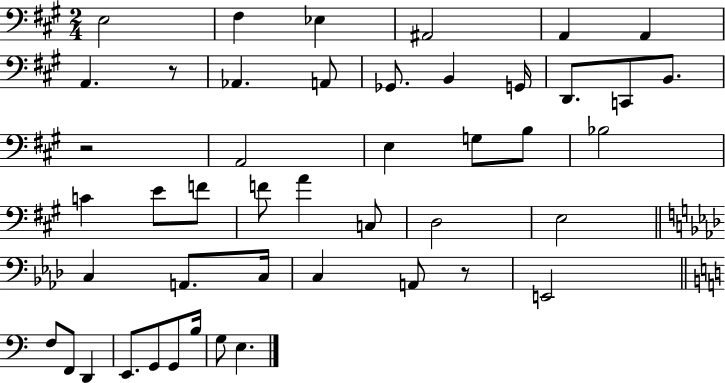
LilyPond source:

{
  \clef bass
  \numericTimeSignature
  \time 2/4
  \key a \major
  e2 | fis4 ees4 | ais,2 | a,4 a,4 | \break a,4. r8 | aes,4. a,8 | ges,8. b,4 g,16 | d,8. c,8 b,8. | \break r2 | a,2 | e4 g8 b8 | bes2 | \break c'4 e'8 f'8 | f'8 a'4 c8 | d2 | e2 | \break \bar "||" \break \key f \minor c4 a,8. c16 | c4 a,8 r8 | e,2 | \bar "||" \break \key c \major f8 f,8 d,4 | e,8. g,8 g,8 b16 | g8 e4. | \bar "|."
}